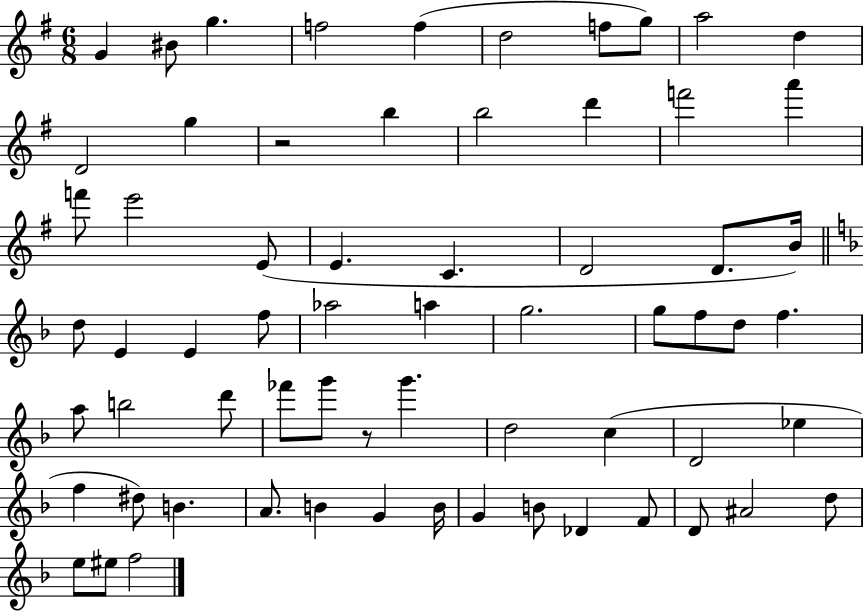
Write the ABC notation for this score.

X:1
T:
M:6/8
L:1/8
K:G
G2 ^B g3 | =f4 (=f2 | d4 =f g) | a4 d2 |
D4 g2 | z4 b2 | b4 d'2 | =f'4 a'2 |
=f' e'4 (E | E3 C3 | D4 D3/2 B/2) ||
K:F
d E2 E2 f | _a4 =a2 | g6 | g f d f3 |
a =b4 d' | _f' g' z g'3 | d4 (c2 | D4 _e2 |
f2 ^d) =B3 | A3/2 =B2 G2 =B/2 | G2 =B _D2 F | D ^A4 d |
e ^e f4 |]